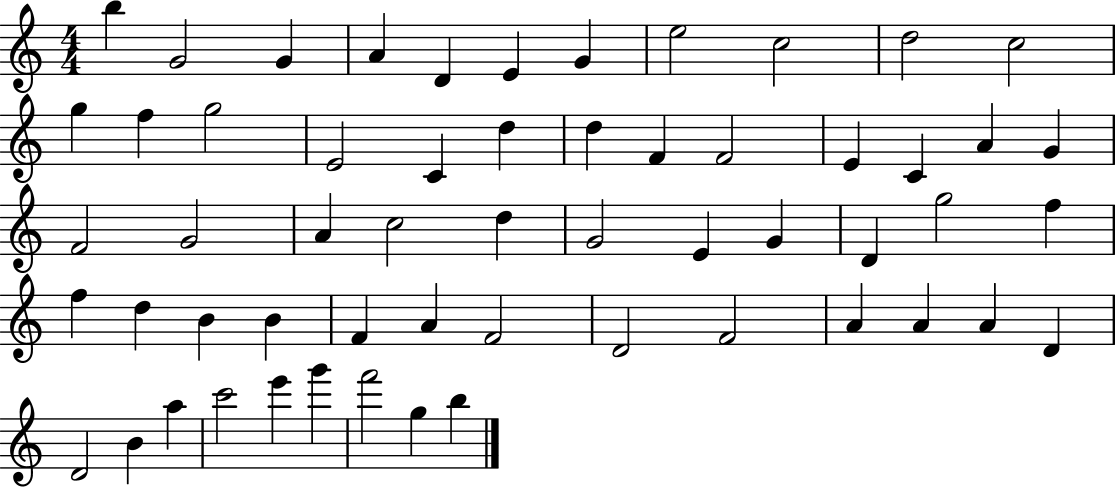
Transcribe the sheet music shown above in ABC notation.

X:1
T:
M:4/4
L:1/8
K:C
b2 G4 G2 | A2 D2 E2 G2 | e4 c4 | d4 c4 |
g2 f2 g4 | E4 C2 d2 | d2 F2 F4 | E2 C2 A2 G2 |
F4 G4 | A2 c4 d2 | G4 E2 G2 | D2 g4 f2 |
f2 d2 B2 B2 | F2 A2 F4 | D4 F4 | A2 A2 A2 D2 |
D4 B2 a2 | c'4 e'2 g'2 | f'4 g2 b2 |]